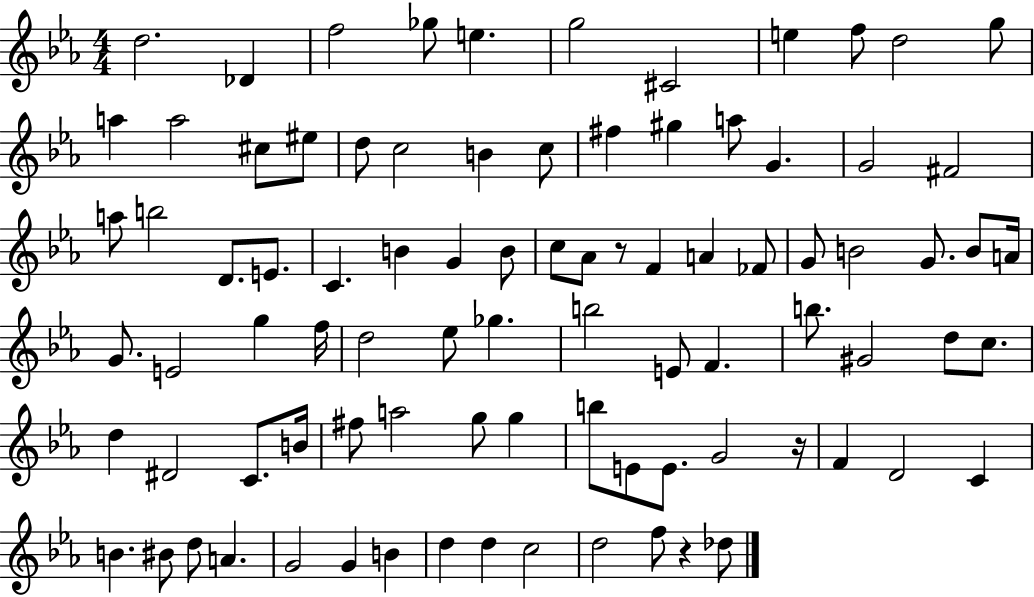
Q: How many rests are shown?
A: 3